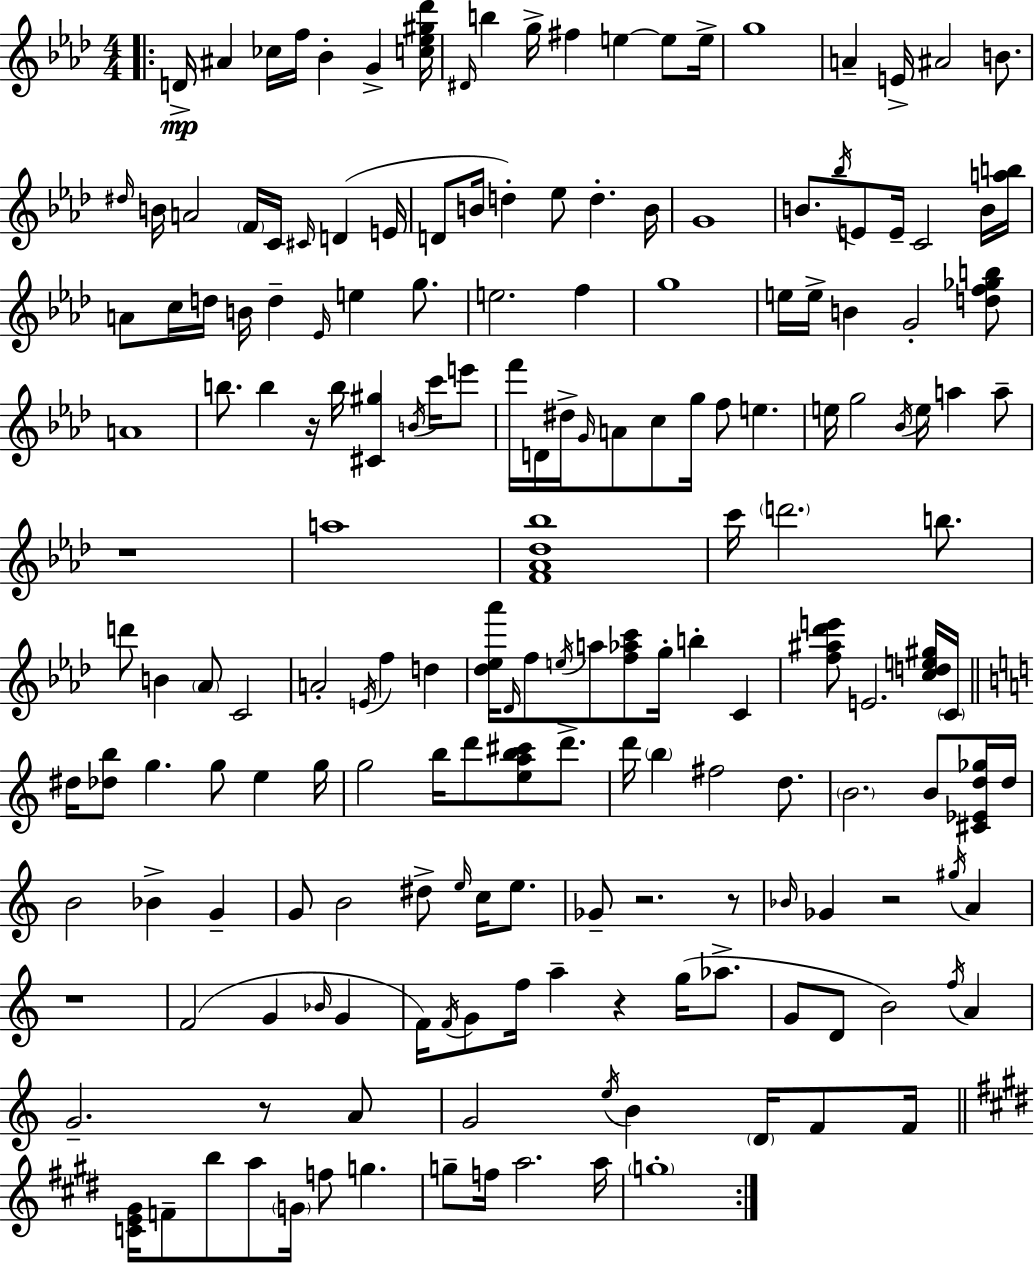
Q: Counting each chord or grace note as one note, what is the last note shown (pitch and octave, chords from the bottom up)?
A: G5